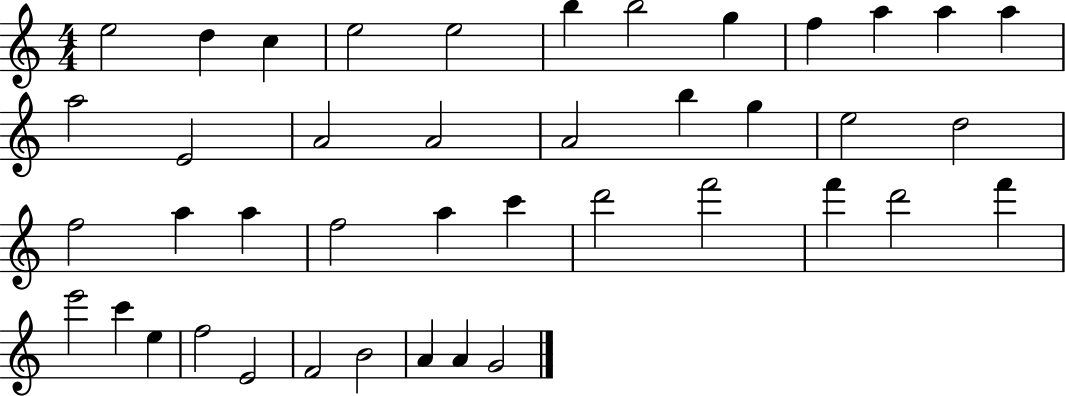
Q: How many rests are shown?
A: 0